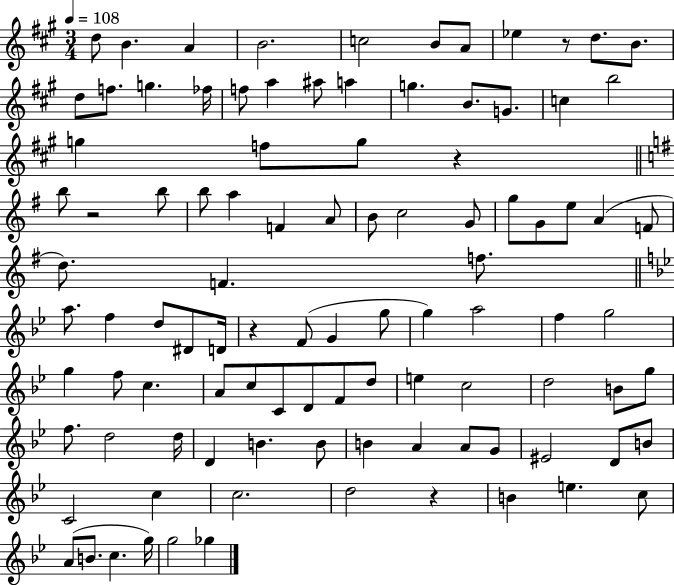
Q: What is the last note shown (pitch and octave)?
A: Gb5